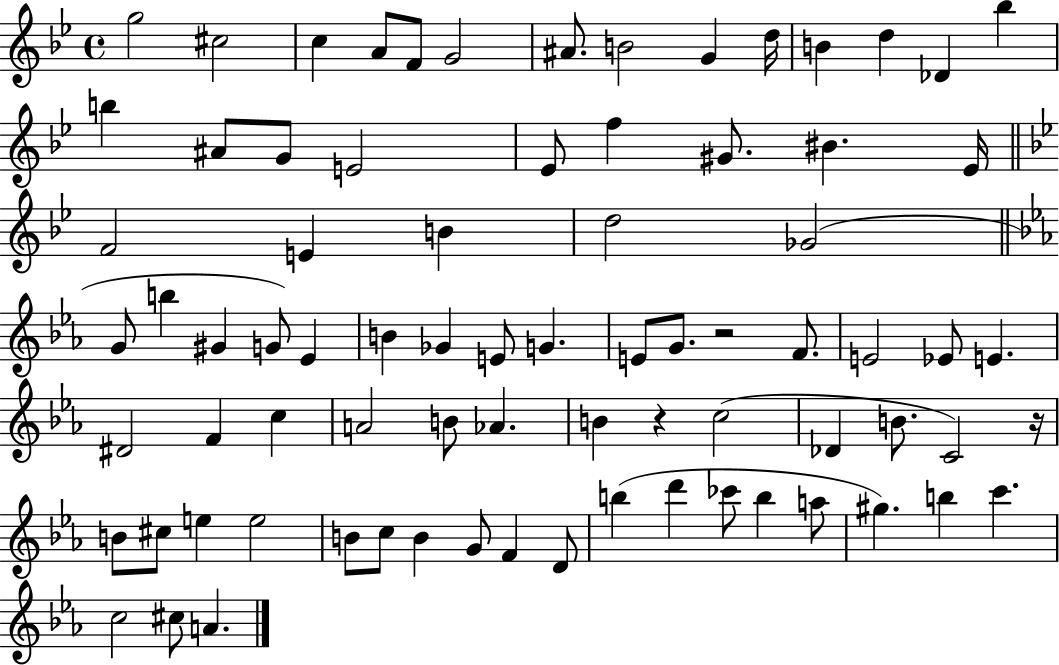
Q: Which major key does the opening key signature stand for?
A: Bb major